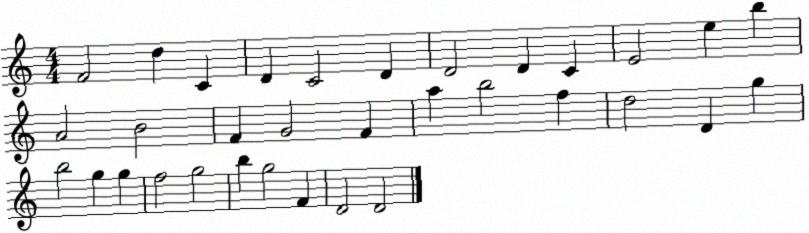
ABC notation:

X:1
T:
M:4/4
L:1/8
K:C
F4 d2 C2 | D2 C4 D2 | D4 D2 C2 | E4 e2 b2 |
A4 B4 | F2 G4 F2 | a2 b4 f2 | d4 D2 g2 |
b4 g2 g2 | f4 g4 | b2 g4 F2 | D4 D4 |]